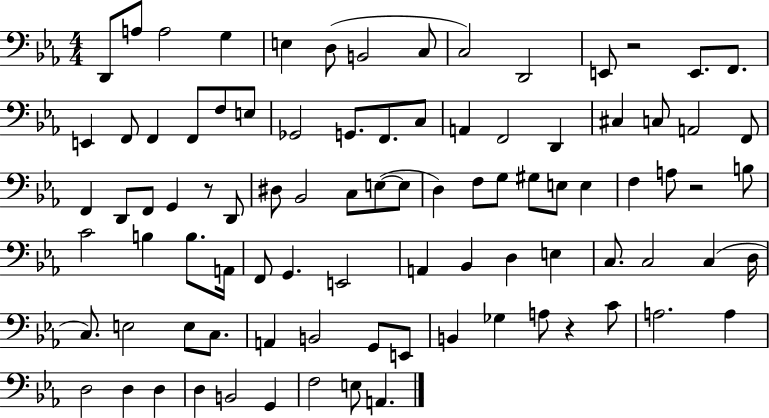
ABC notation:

X:1
T:
M:4/4
L:1/8
K:Eb clef=bass
D,, =A, =A,4 G,2 | =E,2 (D, =B,,4 C, | C,4) D,,4 | =E,, z4 =E,,3/2 F,,3/2 |
=E,,2 F,, F,,2 F,, F, =E, | _G,,4 =G,,3/2 F,,3/2 C, | =A,,2 F,,4 D,,2 | ^C,2 =C, =A,,4 F,, |
F,,2 D,, F,, G,,2 z D,, | ^D, B,,4 C, (=E,- =E, | D,2) F, G, ^G, =E, =E,2 | F,2 =A, z4 =B, |
C4 =B,2 =B,3/2 =A,,/2 | F,, G,,3 =E,,4 | =A,,2 B,,2 D,2 =E,2 | C,3/2 C,4 (C,2 D,/2 |
C,3/2) =E,4 =E, C,3/2 | =A,,2 =B,,4 G,, =E,, | =B,,2 _G,2 =A, z2 C | =A,6 =A,2 |
D,4 D,2 D,2 | D,2 =B,,4 G,,2 | F,4 =E, =A,,3 |]